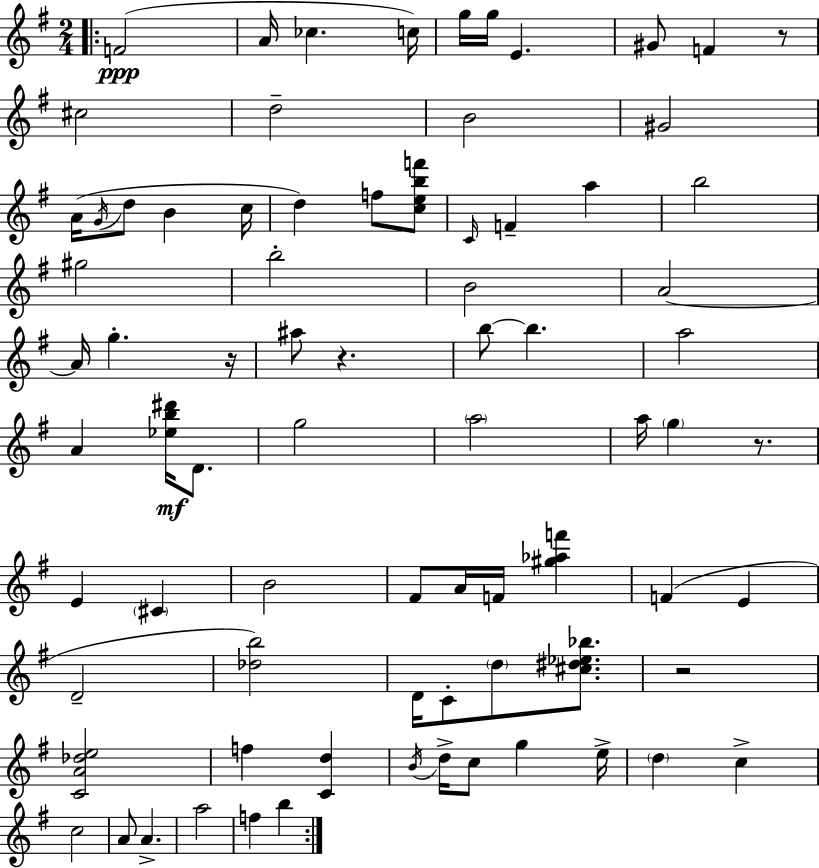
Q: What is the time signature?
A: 2/4